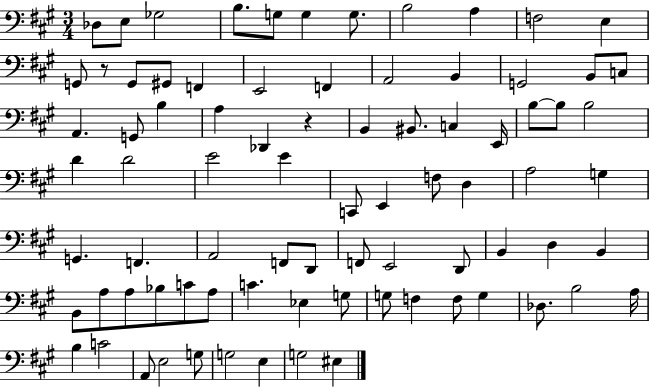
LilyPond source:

{
  \clef bass
  \numericTimeSignature
  \time 3/4
  \key a \major
  des8 e8 ges2 | b8. g8 g4 g8. | b2 a4 | f2 e4 | \break g,8 r8 g,8 gis,8 f,4 | e,2 f,4 | a,2 b,4 | g,2 b,8 c8 | \break a,4. g,8 b4 | a4 des,4 r4 | b,4 bis,8. c4 e,16 | b8~ b8 b2 | \break d'4 d'2 | e'2 e'4 | c,8 e,4 f8 d4 | a2 g4 | \break g,4. f,4. | a,2 f,8 d,8 | f,8 e,2 d,8 | b,4 d4 b,4 | \break b,8 a8 a8 bes8 c'8 a8 | c'4. ees4 g8 | g8 f4 f8 g4 | des8. b2 a16 | \break b4 c'2 | a,8 e2 g8 | g2 e4 | g2 eis4 | \break \bar "|."
}